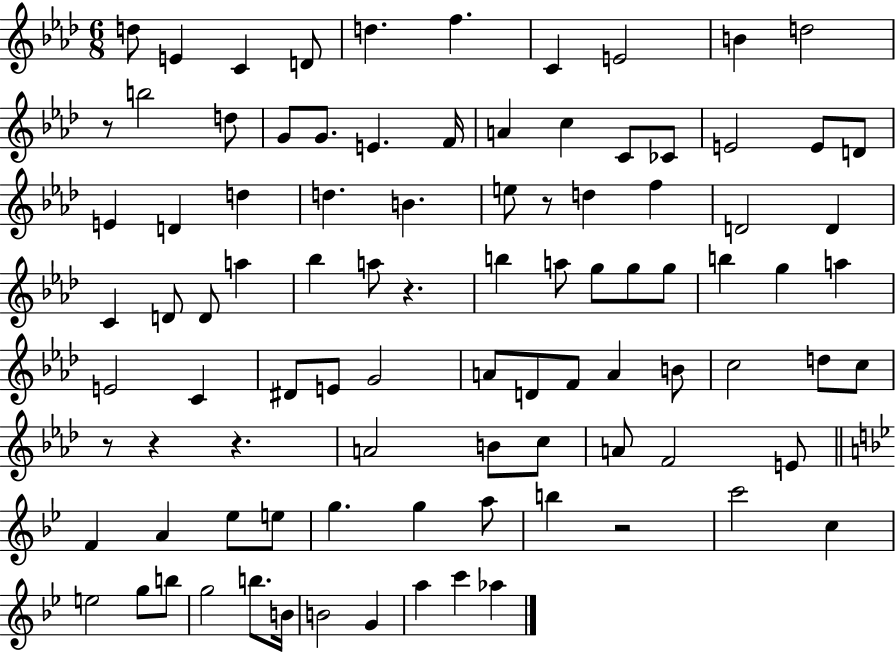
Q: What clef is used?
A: treble